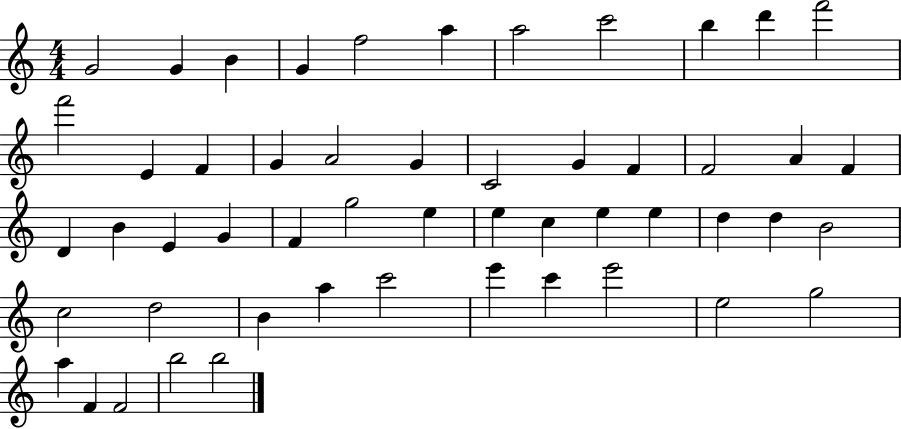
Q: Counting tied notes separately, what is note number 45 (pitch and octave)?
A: E6